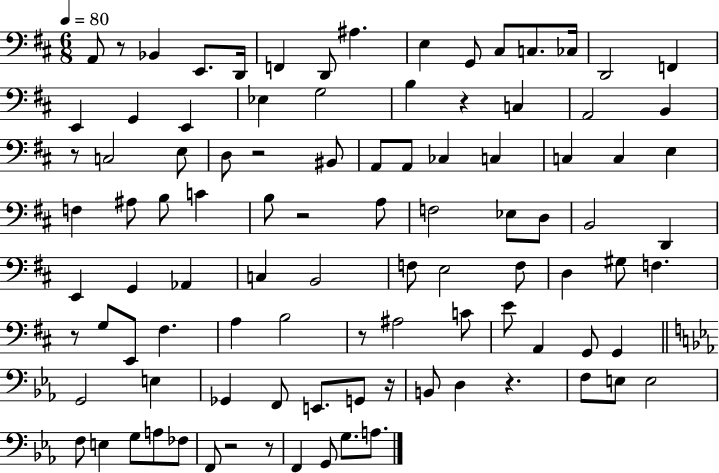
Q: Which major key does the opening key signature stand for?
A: D major